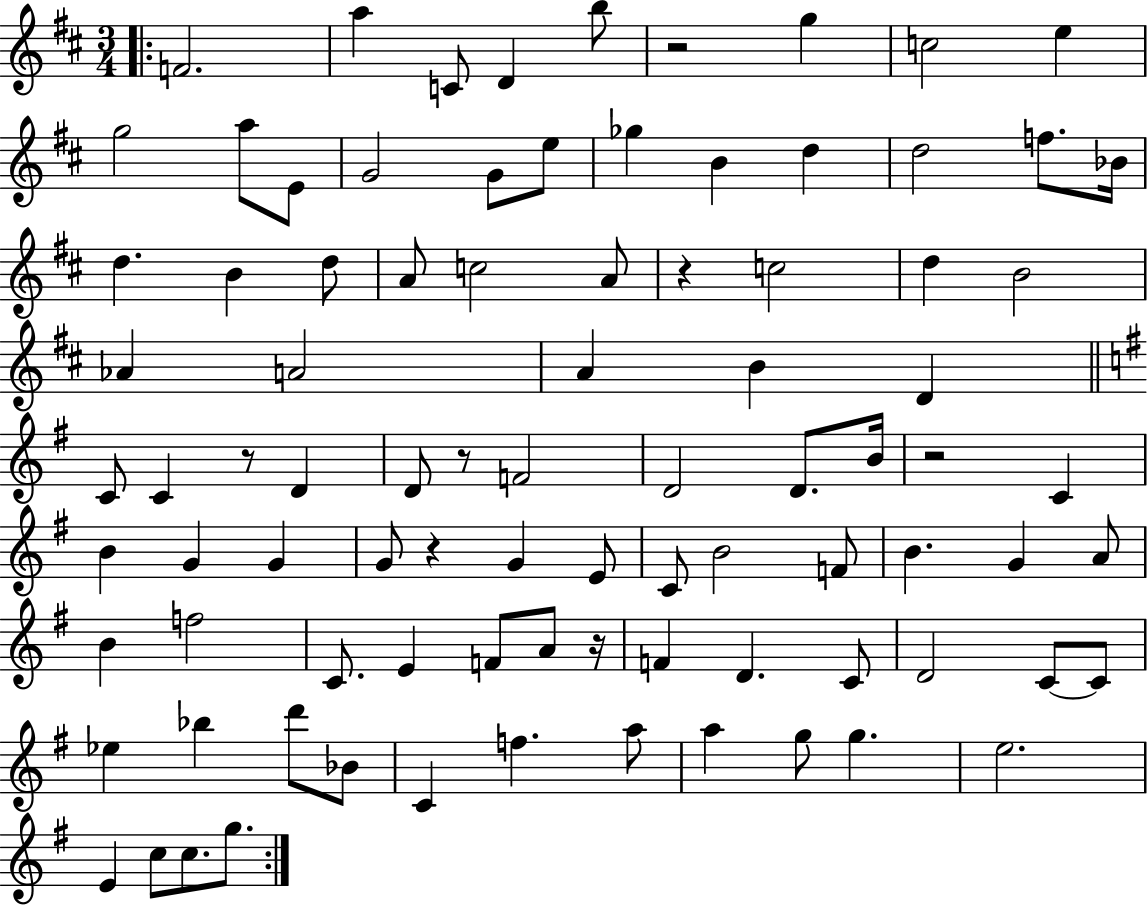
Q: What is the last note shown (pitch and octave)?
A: G5